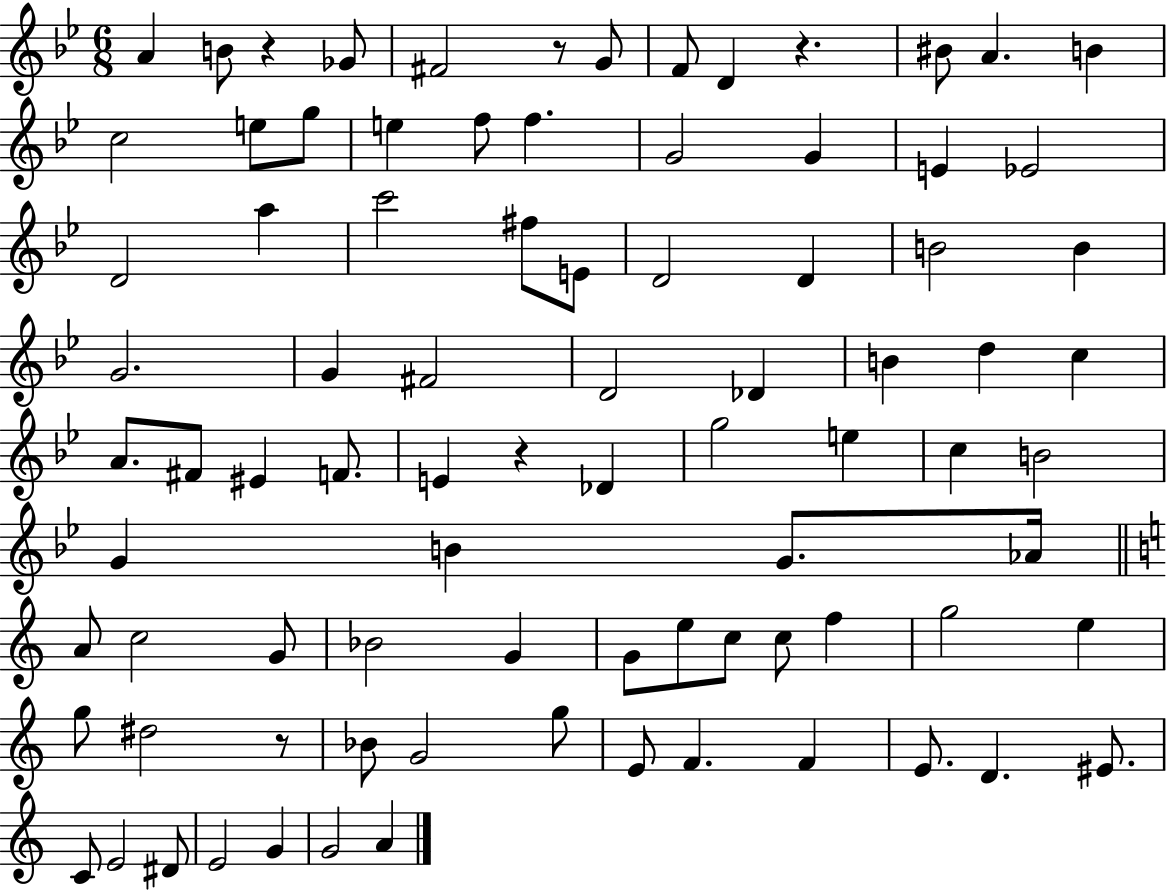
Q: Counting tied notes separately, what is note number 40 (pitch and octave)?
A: E#4